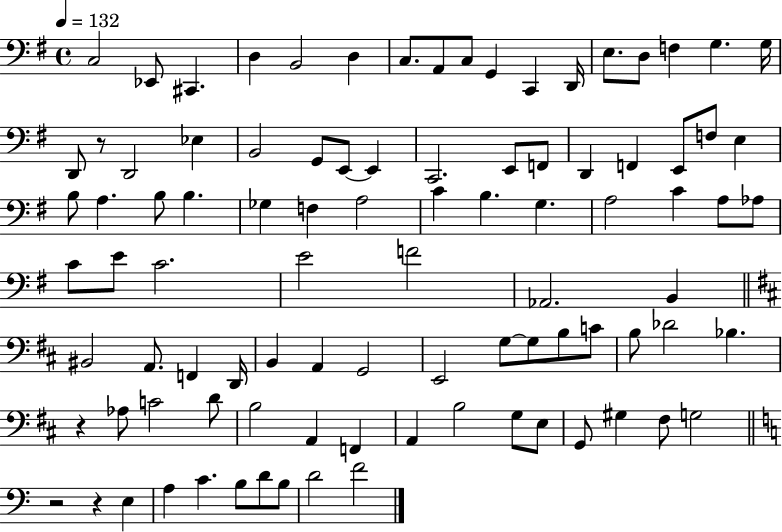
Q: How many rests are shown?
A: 4